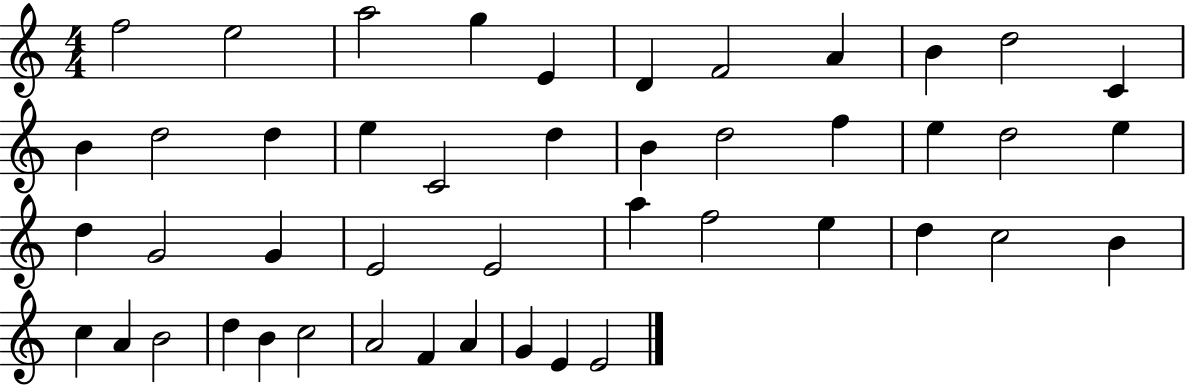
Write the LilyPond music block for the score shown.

{
  \clef treble
  \numericTimeSignature
  \time 4/4
  \key c \major
  f''2 e''2 | a''2 g''4 e'4 | d'4 f'2 a'4 | b'4 d''2 c'4 | \break b'4 d''2 d''4 | e''4 c'2 d''4 | b'4 d''2 f''4 | e''4 d''2 e''4 | \break d''4 g'2 g'4 | e'2 e'2 | a''4 f''2 e''4 | d''4 c''2 b'4 | \break c''4 a'4 b'2 | d''4 b'4 c''2 | a'2 f'4 a'4 | g'4 e'4 e'2 | \break \bar "|."
}